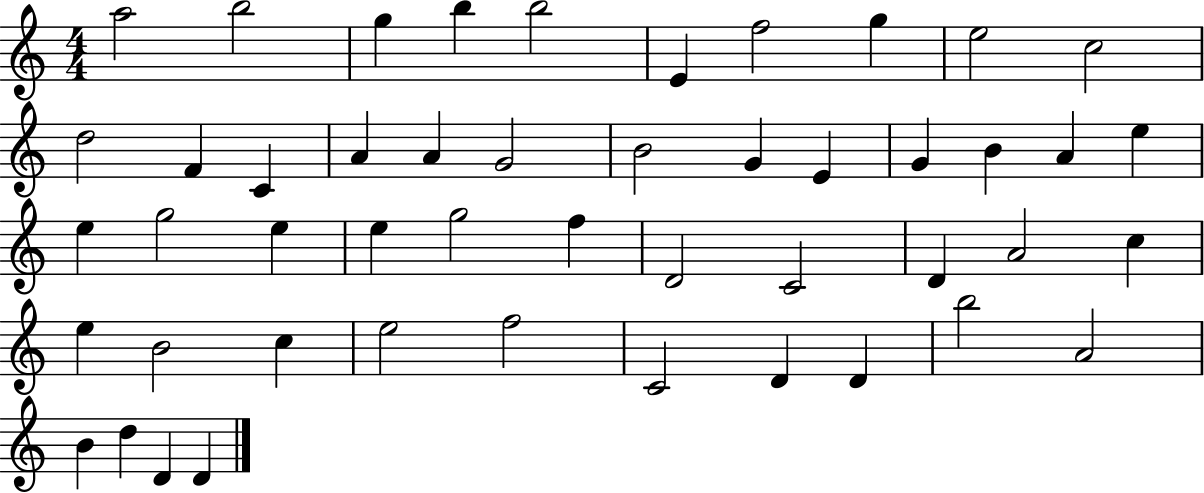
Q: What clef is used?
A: treble